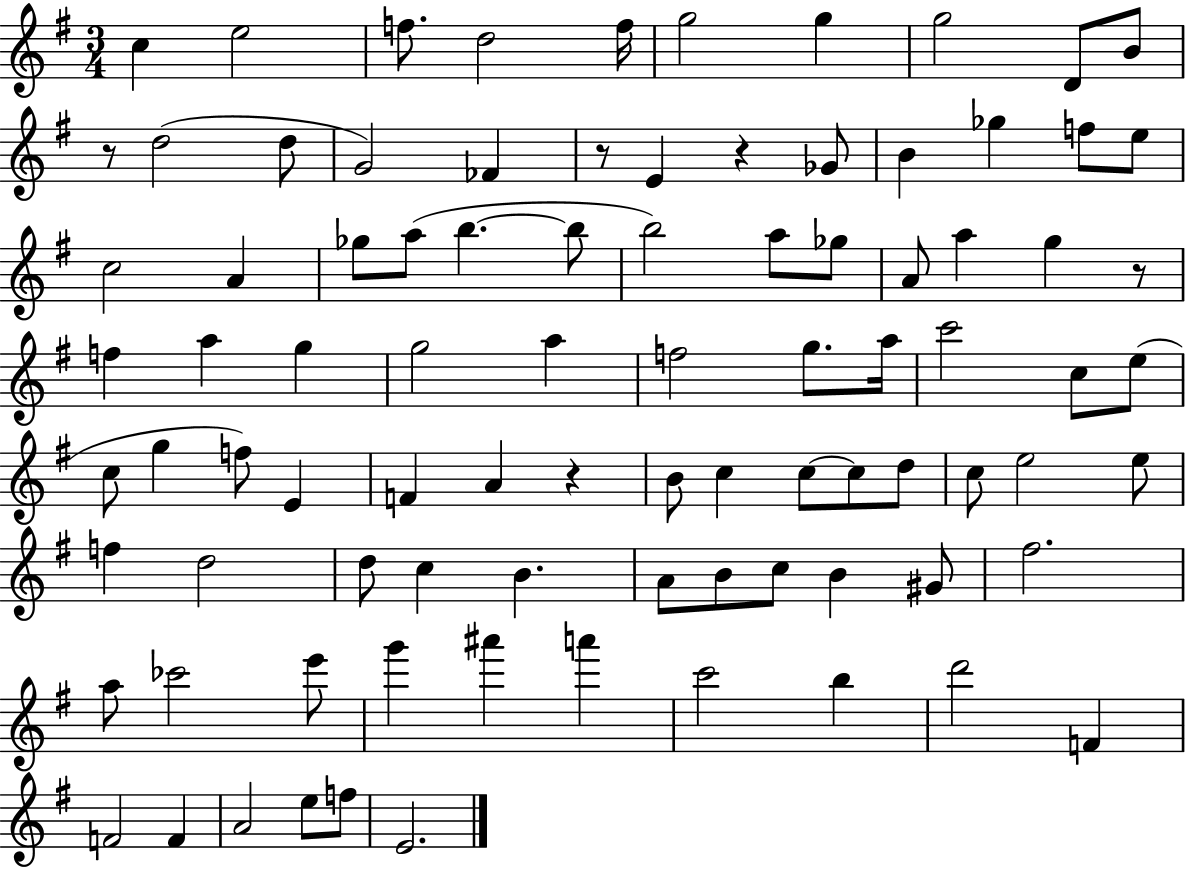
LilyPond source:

{
  \clef treble
  \numericTimeSignature
  \time 3/4
  \key g \major
  c''4 e''2 | f''8. d''2 f''16 | g''2 g''4 | g''2 d'8 b'8 | \break r8 d''2( d''8 | g'2) fes'4 | r8 e'4 r4 ges'8 | b'4 ges''4 f''8 e''8 | \break c''2 a'4 | ges''8 a''8( b''4.~ b''8 | b''2) a''8 ges''8 | a'8 a''4 g''4 r8 | \break f''4 a''4 g''4 | g''2 a''4 | f''2 g''8. a''16 | c'''2 c''8 e''8( | \break c''8 g''4 f''8) e'4 | f'4 a'4 r4 | b'8 c''4 c''8~ c''8 d''8 | c''8 e''2 e''8 | \break f''4 d''2 | d''8 c''4 b'4. | a'8 b'8 c''8 b'4 gis'8 | fis''2. | \break a''8 ces'''2 e'''8 | g'''4 ais'''4 a'''4 | c'''2 b''4 | d'''2 f'4 | \break f'2 f'4 | a'2 e''8 f''8 | e'2. | \bar "|."
}